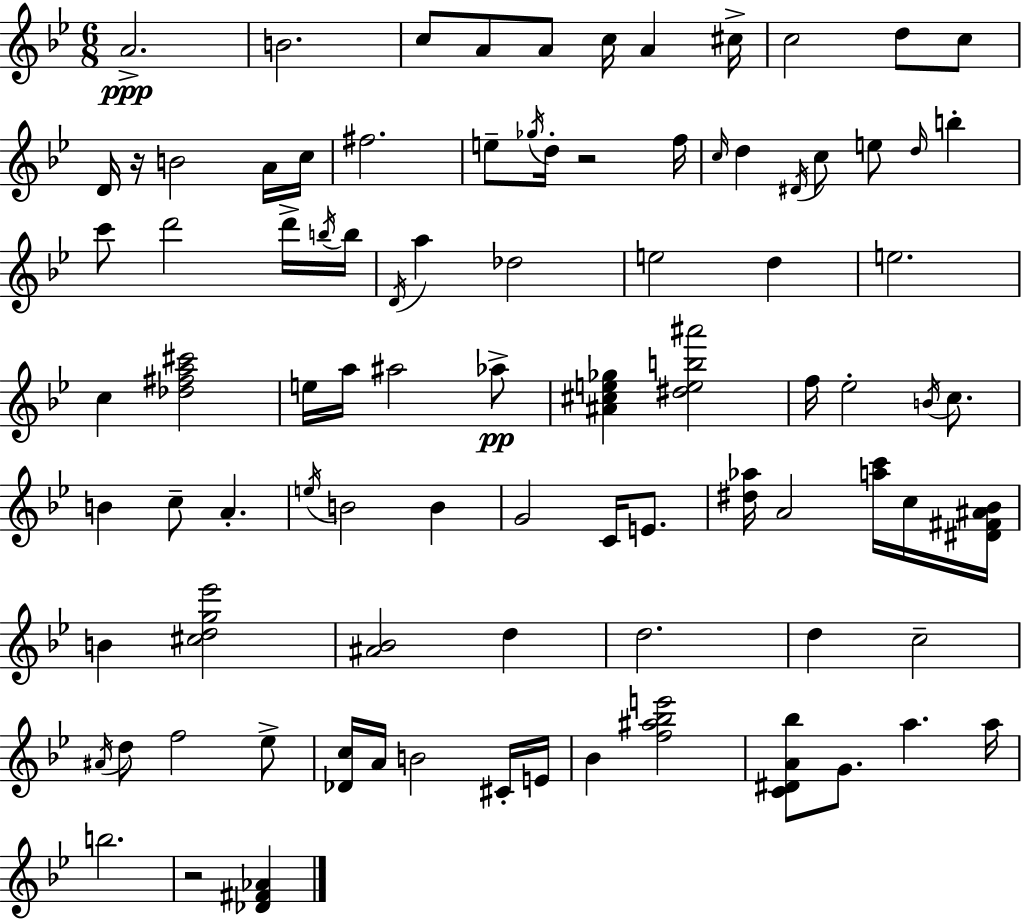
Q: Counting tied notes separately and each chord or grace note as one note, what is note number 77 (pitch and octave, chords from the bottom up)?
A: A4